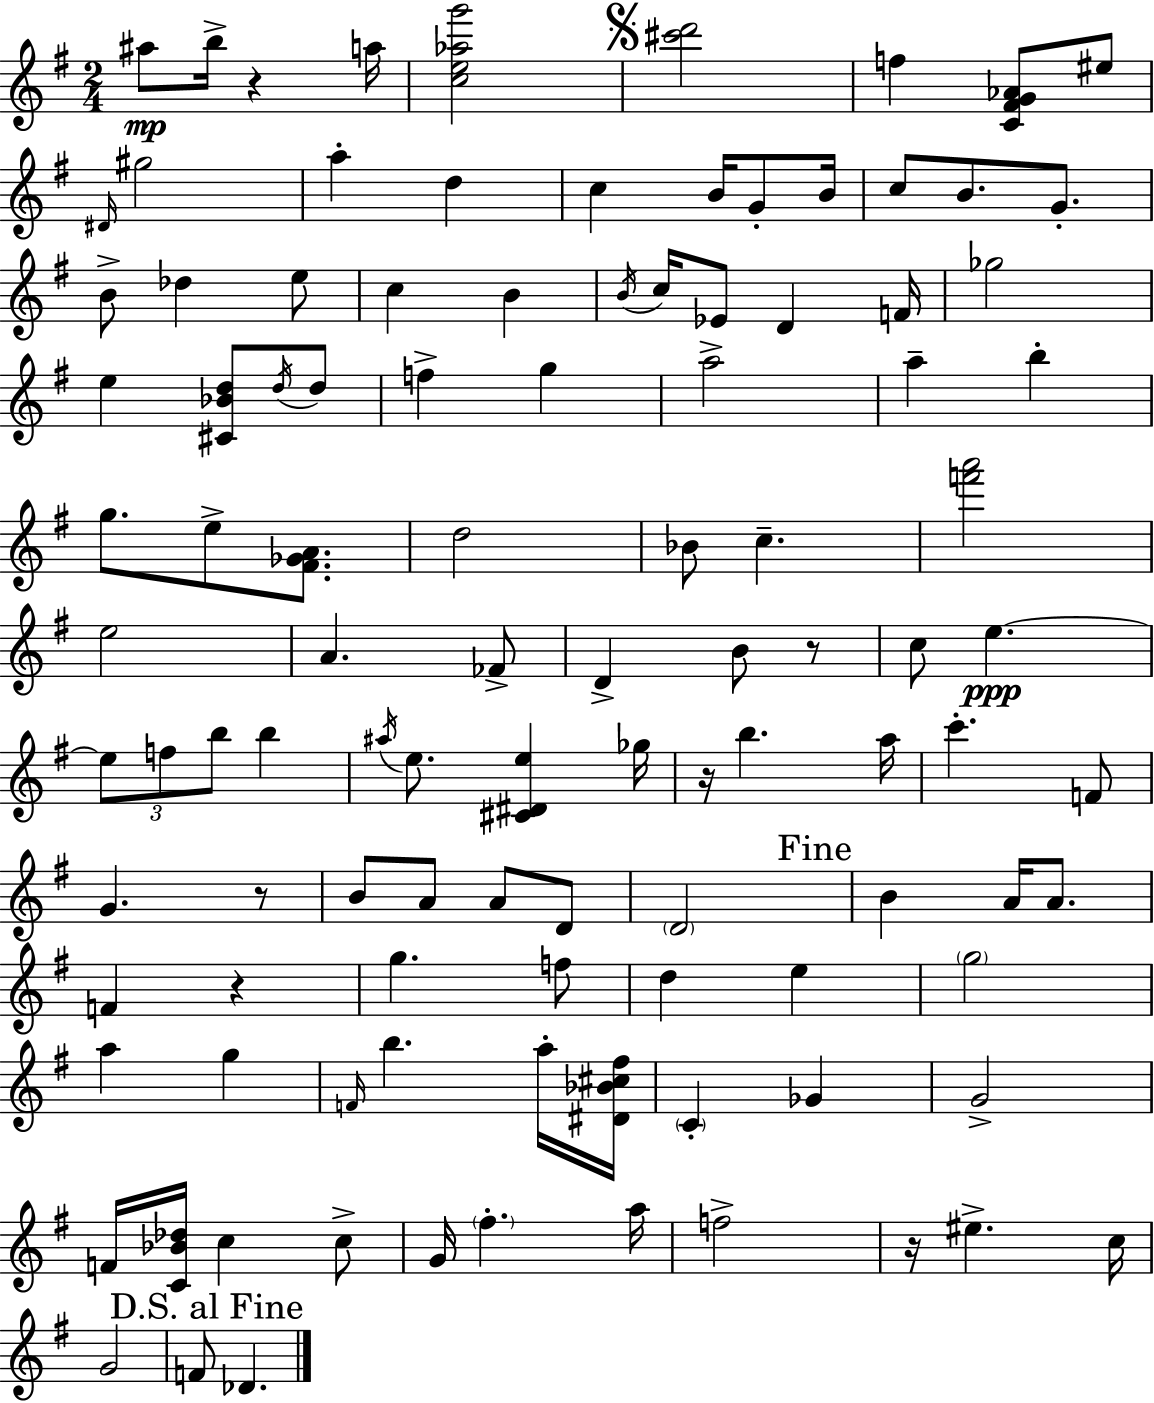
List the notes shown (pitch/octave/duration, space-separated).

A#5/e B5/s R/q A5/s [C5,E5,Ab5,G6]/h [C#6,D6]/h F5/q [C4,F#4,G4,Ab4]/e E#5/e {D#4/s} G#5/h A5/q D5/q C5/q B4/s G4/e B4/s C5/e B4/e. G4/e. B4/e Db5/q E5/e C5/q B4/q {B4/s} C5/s Eb4/e D4/q F4/s Gb5/h E5/q [C#4,Bb4,D5]/e {D5/s} D5/e F5/q G5/q A5/h A5/q B5/q G5/e. E5/e [F#4,Gb4,A4]/e. D5/h Bb4/e C5/q. [F6,A6]/h E5/h A4/q. Fb4/e D4/q B4/e R/e C5/e E5/q. 3(E5/e F5/e B5/e) B5/q {A#5/s} E5/e. [C#4,D#4,E5]/q Gb5/s R/s B5/q. A5/s C6/q. F4/e G4/q. R/e B4/e A4/e A4/e D4/e D4/h B4/q A4/s A4/e. F4/q R/q G5/q. F5/e D5/q E5/q G5/h A5/q G5/q {F4/s} B5/q. A5/s [D#4,Bb4,C#5,F#5]/s C4/q Gb4/q G4/h F4/s [C4,Bb4,Db5]/s C5/q C5/e G4/s F#5/q. A5/s F5/h R/s E#5/q. C5/s G4/h F4/e Db4/q.